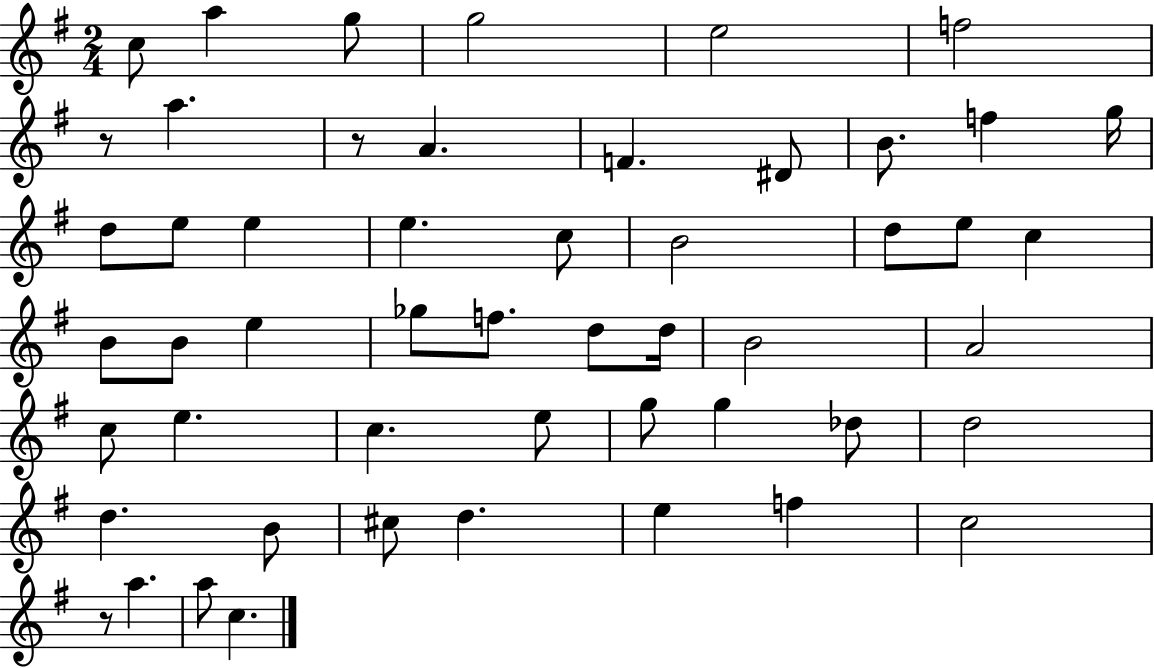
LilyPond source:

{
  \clef treble
  \numericTimeSignature
  \time 2/4
  \key g \major
  c''8 a''4 g''8 | g''2 | e''2 | f''2 | \break r8 a''4. | r8 a'4. | f'4. dis'8 | b'8. f''4 g''16 | \break d''8 e''8 e''4 | e''4. c''8 | b'2 | d''8 e''8 c''4 | \break b'8 b'8 e''4 | ges''8 f''8. d''8 d''16 | b'2 | a'2 | \break c''8 e''4. | c''4. e''8 | g''8 g''4 des''8 | d''2 | \break d''4. b'8 | cis''8 d''4. | e''4 f''4 | c''2 | \break r8 a''4. | a''8 c''4. | \bar "|."
}